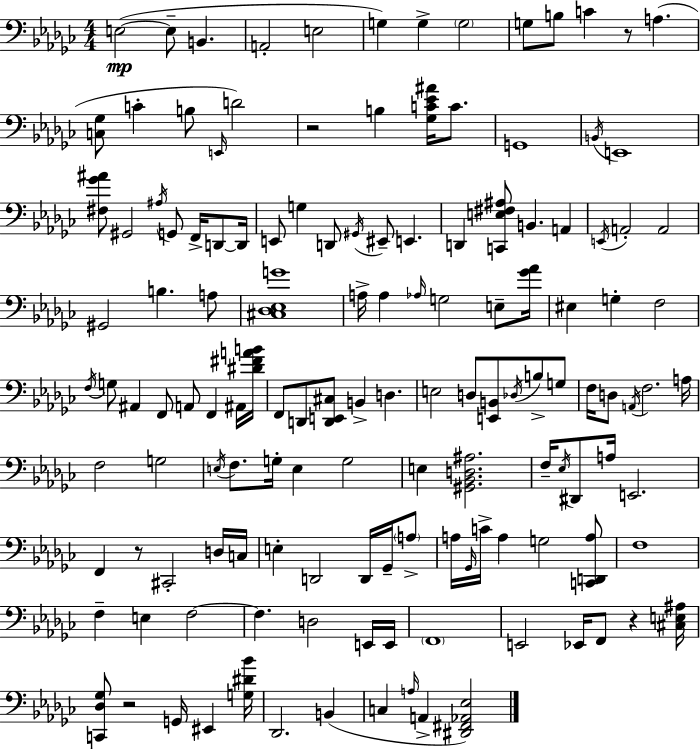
X:1
T:
M:4/4
L:1/8
K:Ebm clef=bass
(!mp!=E,4- !tenuto!=E, =B,,3 | .=A,,4 =E,4 | =G,2) !accent!=G,2 =G,4 | =G, =B, =C2 z (=A,3 |
[=C,G,] .=C2 =B, {=E,,/2} =D4) | z4 =B,2 [G,=CE^A]/2 =C3/2 | =G,,8 | {/=B,,/2} =E,,8 |
[^F,G^A] ^G,,4 {/^A,/2} =G,, !accent!=F,,/2 =D,,- =D,,/2 | =E,, =G,2 =D,, {/^G,,/2} !tenuto!^E,, =E,,3 | =D,,2 [=C,,=E,^F,^A,] =B,,3 =A,,2 | {/=E,,/2} .=A,,4 =A,,4 |
^G,,4 =B,3 =A, | [^C,D,E,=G]8 | !accent!=A,/2 =A,2 {_A,/2} =G,4 !tenuto!=E, [_G_A]/2 | ^E,2 .=G,2 F,4 |
{/F,/2} =G, ^A,,2 F,, =A,, F,,2 ^A,,/2 [^D^F=A=B]/2 | F,, =D,, [=D,,=E,,^C,] !accent!=B,,2 =D,3 | =E,4 =D, [=E,,=B,,] {/_D,/2} !accent!=B, =G, | F,/2 =D, {/=A,,/2} F,6 =A,/2 |
F,4 =G,4 | {/=E,/2} F,3/2 .=G,/2 =E,2 =G,4 | =E,2 [^G,,B,,=D,^A,]6 | !tenuto!F,/2 {/E,/2} ^D,, =A,/2 =E,,6 |
F,,2 z .^C,,4 =D,/2 =C,/2 | .=E,2 =D,,4 =D,,/2 !tenuto!G,,/2 !accent!=A, | =A,/2 {G,,/2} !accent!=C/2 =A,2 =G,4 [=C,,=D,,=A,] | F,8 |
!tenuto!F,2 =E,2 F,4- | F,3 =D,4 =E,,/2 =E,,/2 | F,,8 | =E,,4 _E,,/2 F,, z2 [^C,=E,^A,]/2 |
[=C,,D,G,] z4 =G,,/2 ^E,,2 [=G,^DB]/2 | D,,6 (=B,,2 | =C,2 {=A,/2} !accent!=A,,2 [^D,,^F,,_A,,E,]4) |]